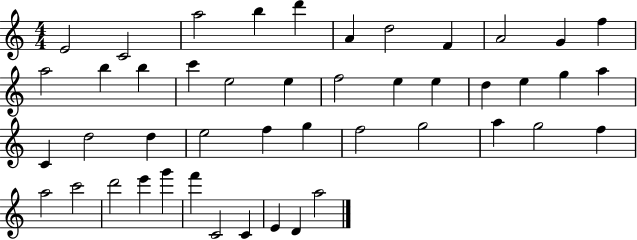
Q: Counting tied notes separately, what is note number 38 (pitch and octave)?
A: D6